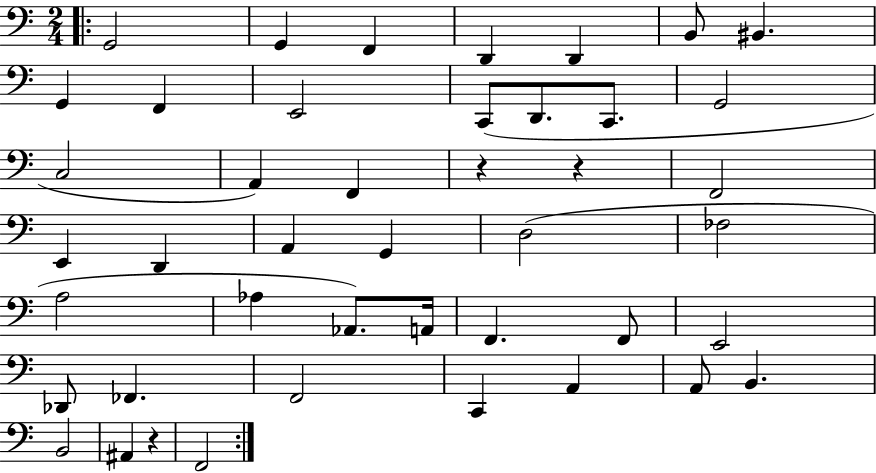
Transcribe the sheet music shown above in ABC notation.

X:1
T:
M:2/4
L:1/8
K:C clef=bass
|: G,,4 | G,,2 F,,2 | D,,2 D,,2 | B,, ^B,,3 |
G,,2 F,,2 | E,,4 | (C,, D,,3/2 C,,3/2 | G,,4 |
C,4 | A,,2) F,,2 | z2 z2 | F,,4 |
E,,2 D,,2 | A,,2 G,,2 | (D,4 | _F,4 |
A,4 | _A,2 _A,,3/2) =A,,/2 | F,,3 F,, | E,,4 |
_D,, _F,,3 | F,,4 | C,,2 A,,2 | A,, B,,3 |
B,,4 | ^A,,2 z2 | F,,4 :|